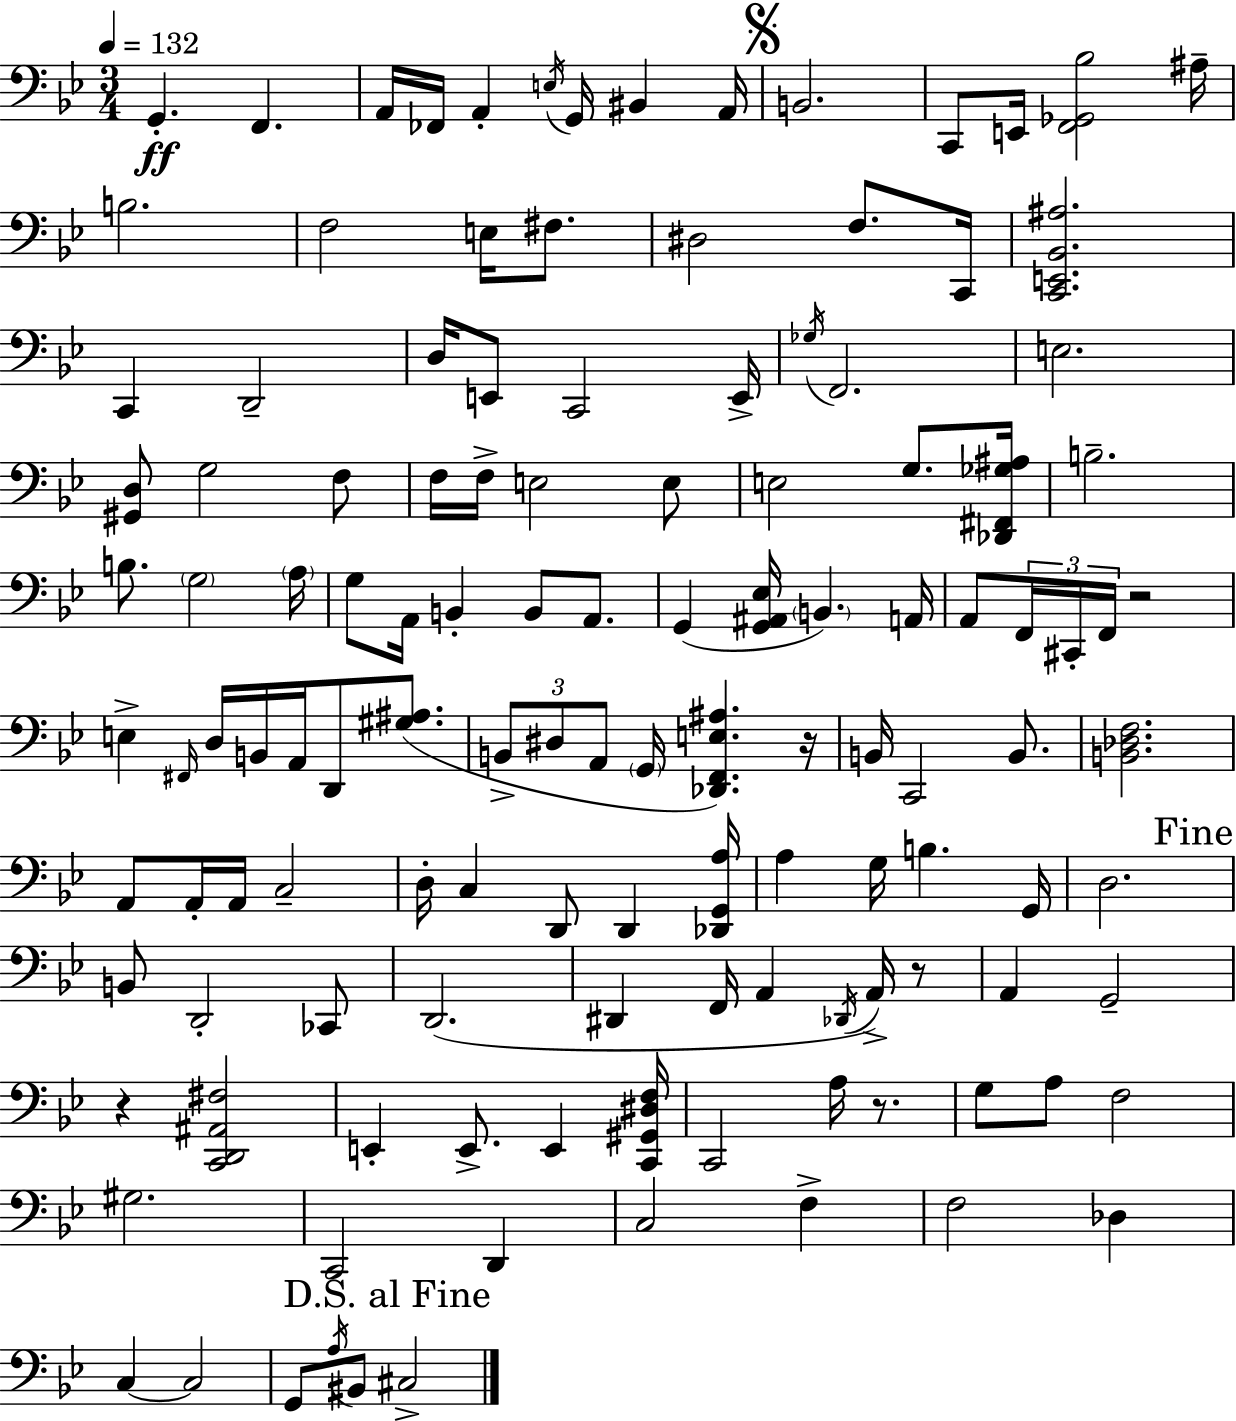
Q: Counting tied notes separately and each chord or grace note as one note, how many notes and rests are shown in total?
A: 127